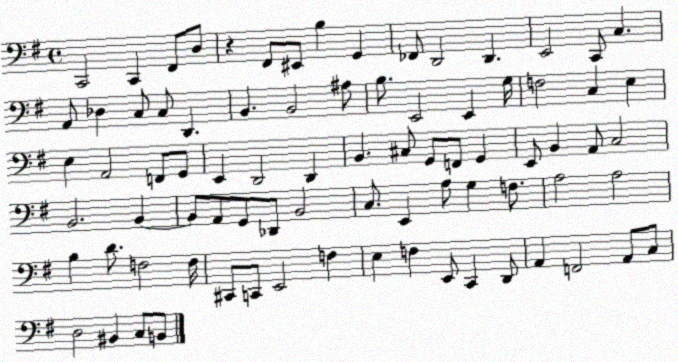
X:1
T:
M:C
L:1/8
K:G clef=bass
C,,4 C,,2 F,, D, | z2 F,, ^E,, B,2 G,,2 | _F,, D,,4 D,,3 | E,,4 C,, C,3 |
A,, _D,2 C, C, =D,,3 | B,,3 B,,4 ^A, | B,3/2 E,,4 E,,2 G,/2 | =F,4 C,2 E,2 |
E,2 A,,4 =F,, G,, | E,,2 D,,4 D,,2 | B,,3 ^C, G,, =F,, G,,2 | E,, B,,2 A,, C,4 |
B,,6 B,,2- | B,, A,, G,, _D,, B,,4 | C,3/2 E,,2 A, G,2 =F,3/2 | A,4 A,4 |
B,2 D3/2 =F,4 =F,/2 | ^C,, =C,, E,,4 =F,2 | E,2 =F,2 E,, C,,2 D,, | A,,2 =F,,4 A,, C, |
D,4 ^B,,2 C, =B,, |]